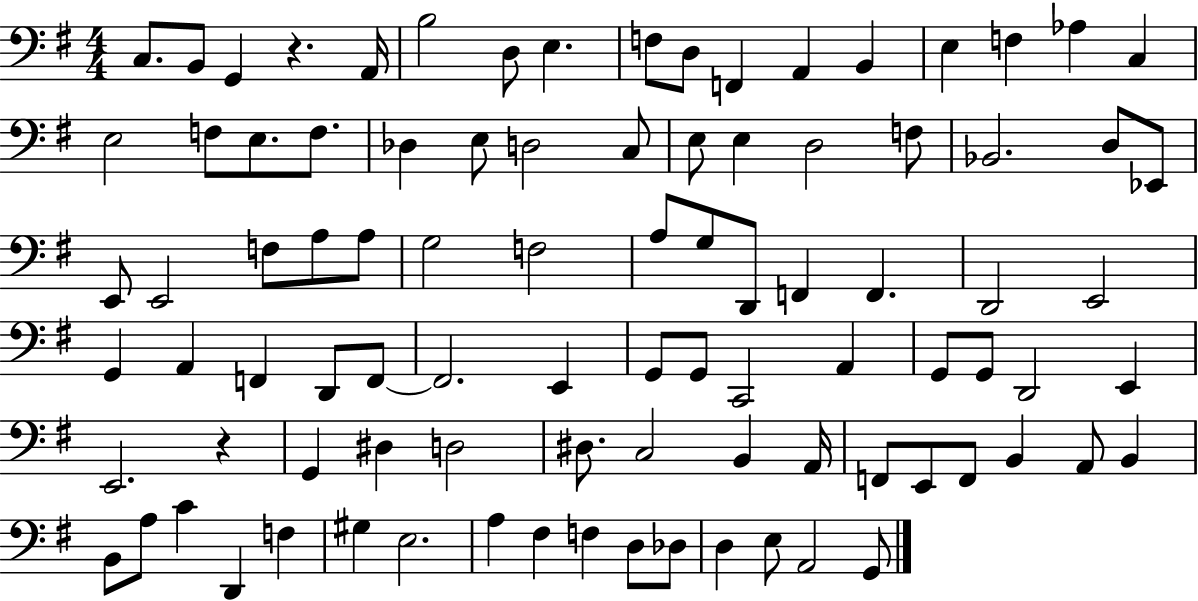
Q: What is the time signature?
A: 4/4